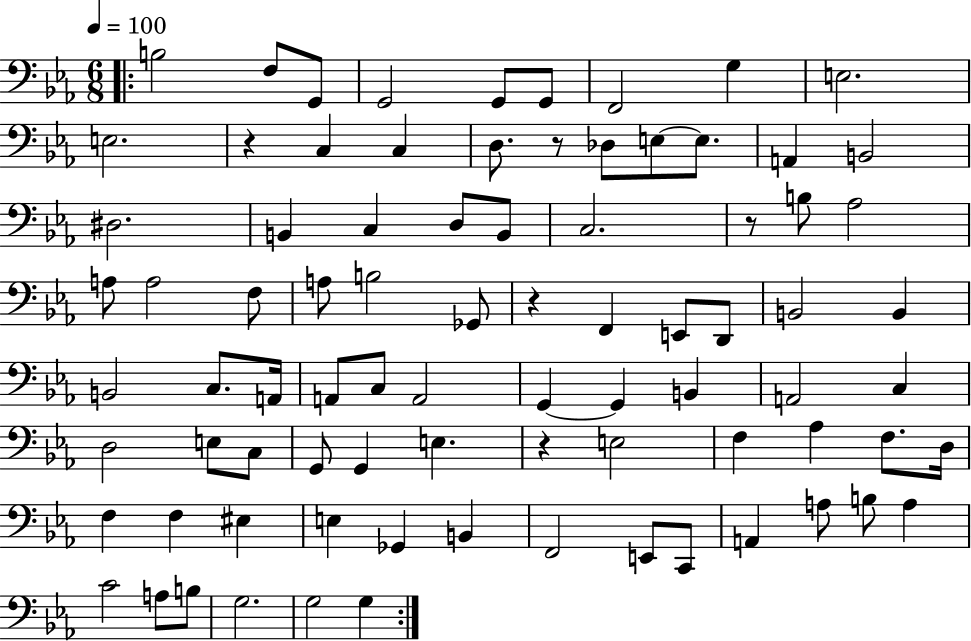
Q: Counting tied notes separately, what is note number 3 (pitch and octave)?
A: G2